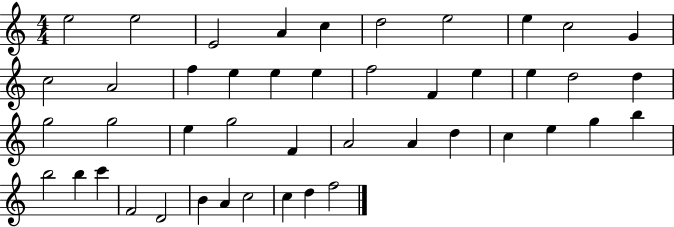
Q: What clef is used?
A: treble